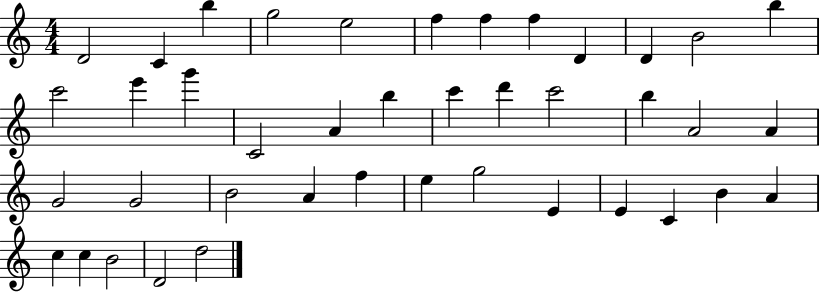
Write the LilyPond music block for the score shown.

{
  \clef treble
  \numericTimeSignature
  \time 4/4
  \key c \major
  d'2 c'4 b''4 | g''2 e''2 | f''4 f''4 f''4 d'4 | d'4 b'2 b''4 | \break c'''2 e'''4 g'''4 | c'2 a'4 b''4 | c'''4 d'''4 c'''2 | b''4 a'2 a'4 | \break g'2 g'2 | b'2 a'4 f''4 | e''4 g''2 e'4 | e'4 c'4 b'4 a'4 | \break c''4 c''4 b'2 | d'2 d''2 | \bar "|."
}